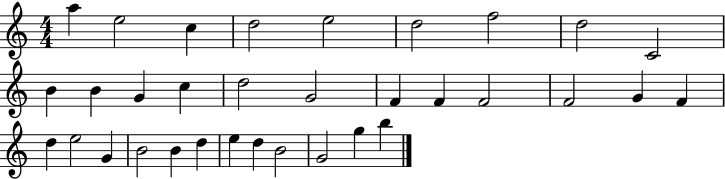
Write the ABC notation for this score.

X:1
T:
M:4/4
L:1/8
K:C
a2 e4 c2 | d4 e4 | d4 f4 | d4 C4 |
B2 B2 G2 c2 | d4 G4 | F2 F2 F4 | F4 G2 F2 |
d2 e4 G2 | B4 B2 d2 | e2 d2 B4 | G4 g2 b2 |]